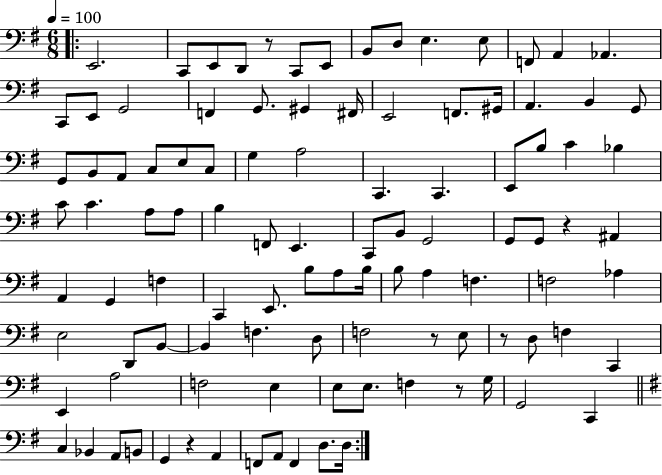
X:1
T:
M:6/8
L:1/8
Q:1/4=100
K:G clef=bass
|: E,,6 | C,, E,, D,, z C,, E,, | B,, D, E,3 E, | =F,, A,,2 _A,,3 |
C,, E,, G,,4 | =F,,2 G,,3/2 ^G,,2 ^F,,/2 | E,,4 =F,,3/2 ^G,,/2 | A,,3 B,,2 G,, |
G,, B,, A,, C, E, C, | G,2 A,4 | C,,3 C,,3 | E,, B, C2 _B,2 |
C C3 A, A, | B,2 =F,, E,,3 | C,, B,, G,,4 | G,, G,, z2 ^A,,2 |
A,,2 G,,2 =F,2 | C,,2 E,,3/2 B, A, B,/2 | B, A,2 =F,3 | =F,4 _A,2 |
E,4 D,, B,,- | B,,2 =F,3 D, | =F,4 z E, | z D, =F,2 C,,2 |
E,,2 A,4 | =F,4 E,2 | E, E,3/2 =F,2 z G,/2 | G,,4 C,,2 ||
K:G clef=bass
C,2 _B,,2 A,, =B,, | G,,2 z2 A,,2 | =F,, A,, =F,,2 D,3/2 D,/2 :|